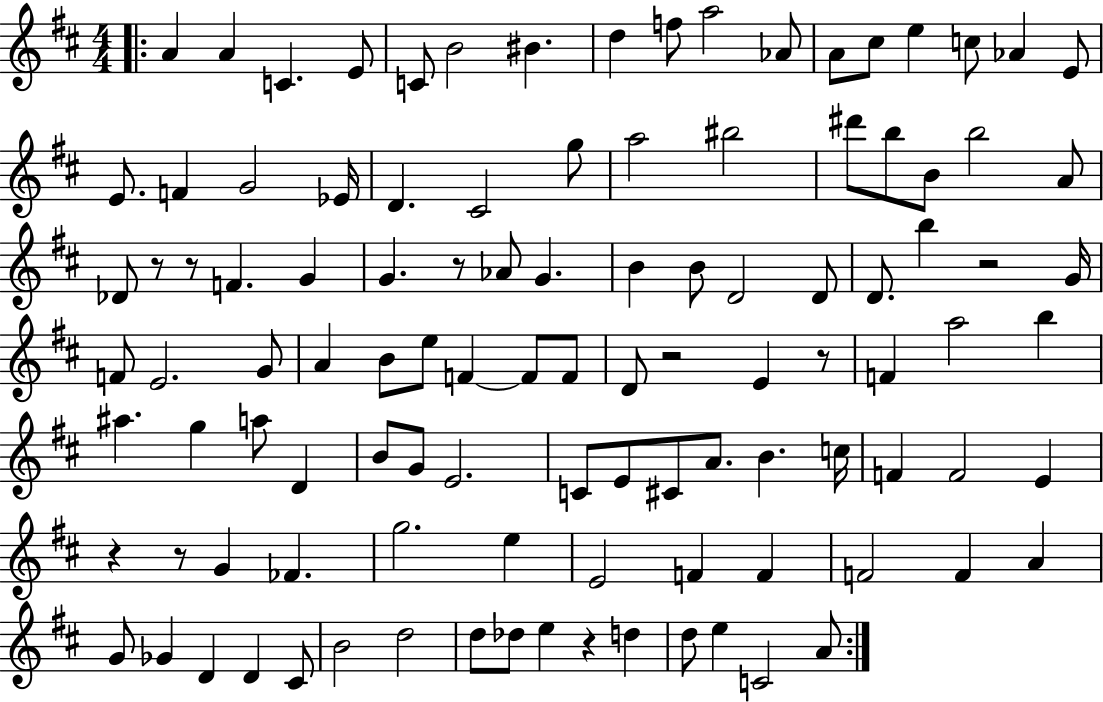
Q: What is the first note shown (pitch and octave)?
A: A4